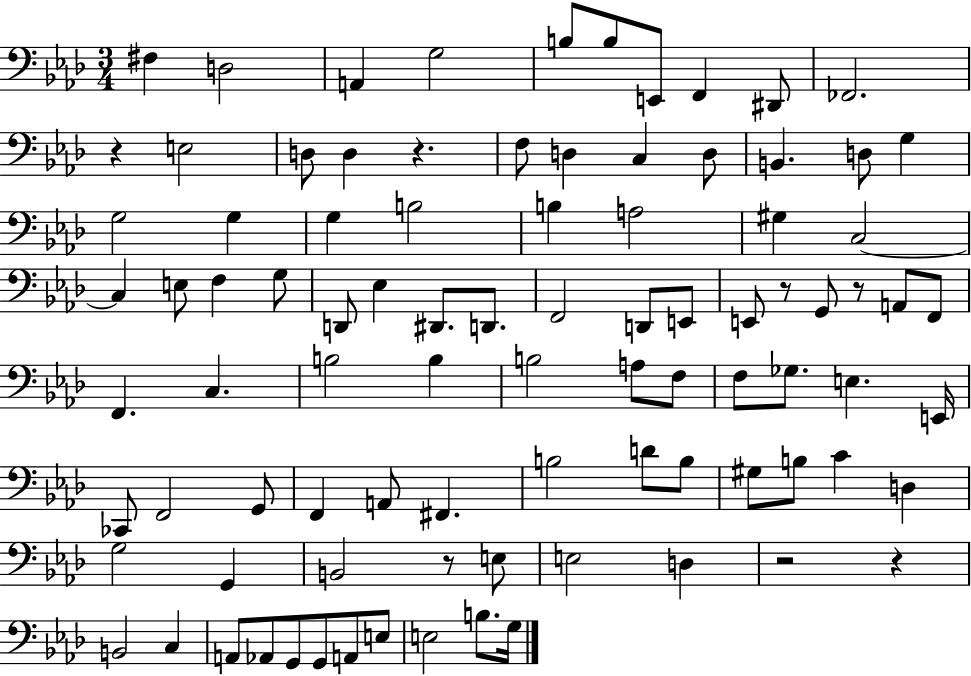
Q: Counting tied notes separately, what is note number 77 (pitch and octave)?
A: Ab2